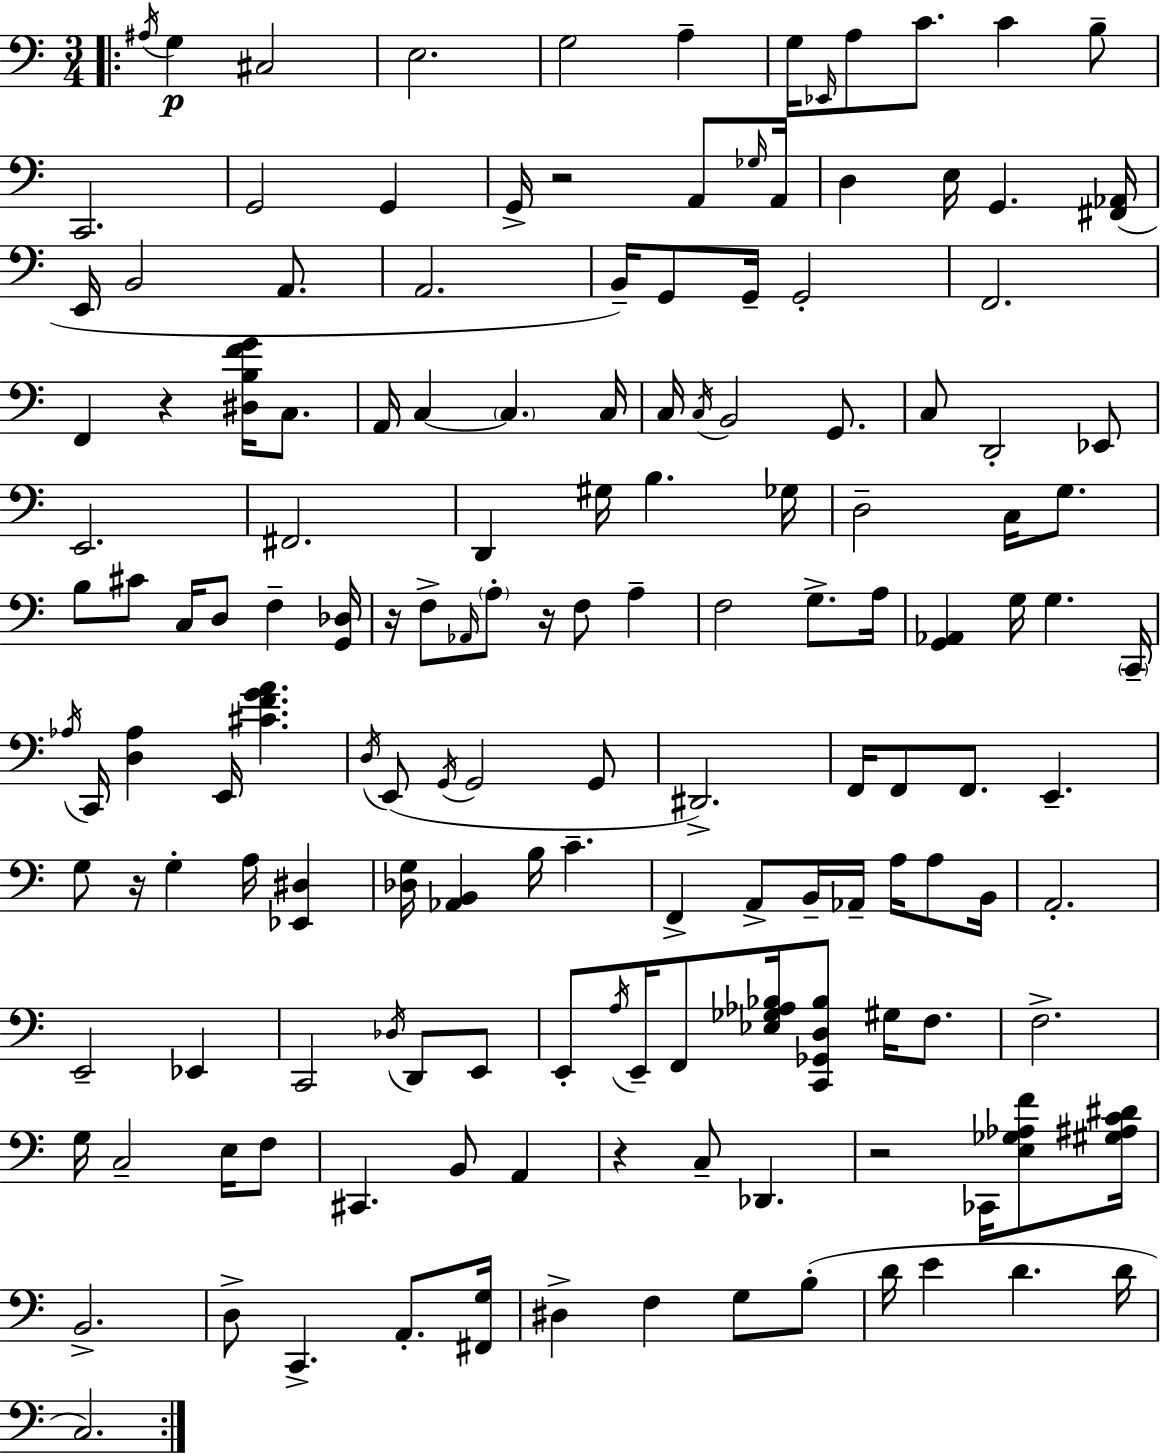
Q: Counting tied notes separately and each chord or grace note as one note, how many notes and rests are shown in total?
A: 152